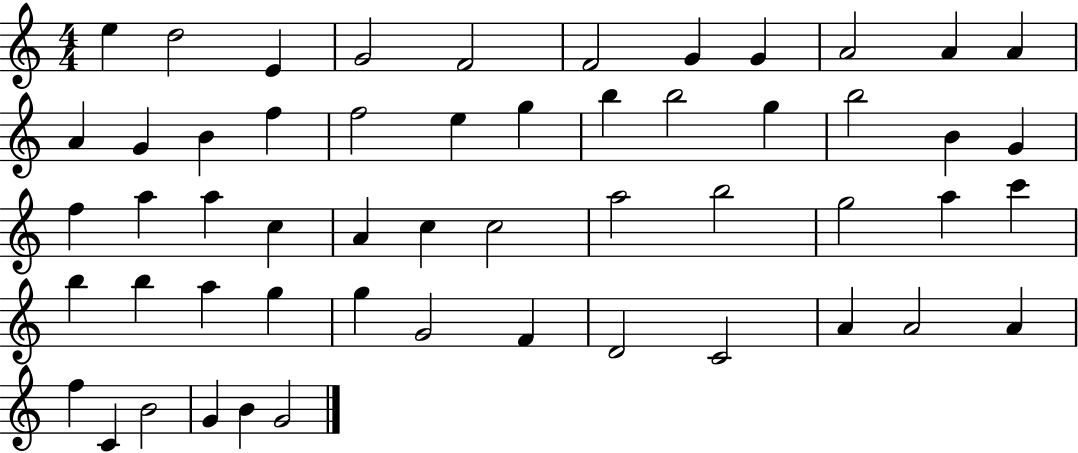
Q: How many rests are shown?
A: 0